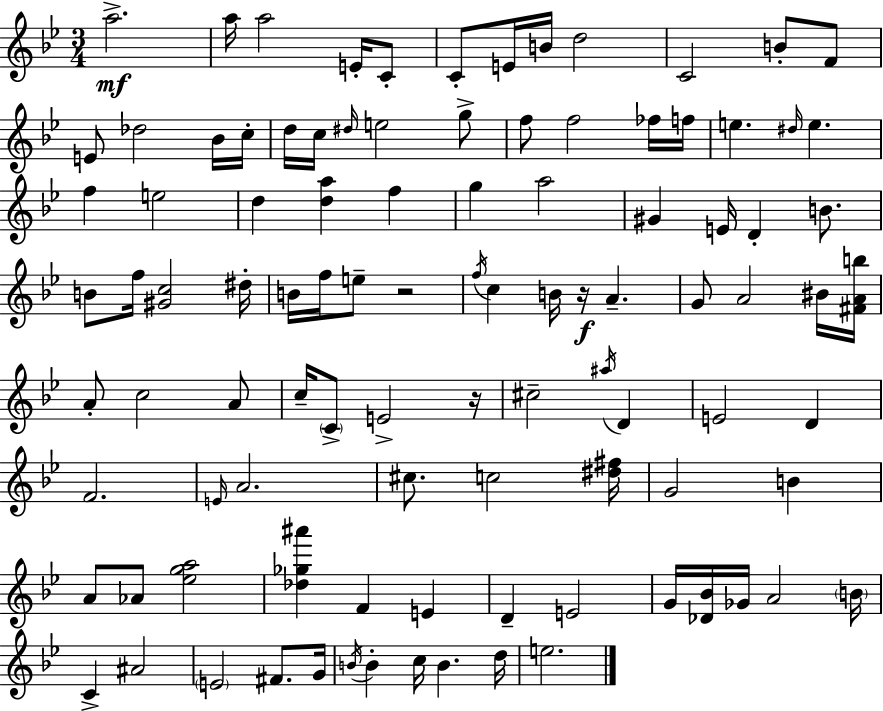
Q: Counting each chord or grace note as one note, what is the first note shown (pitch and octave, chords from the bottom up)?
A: A5